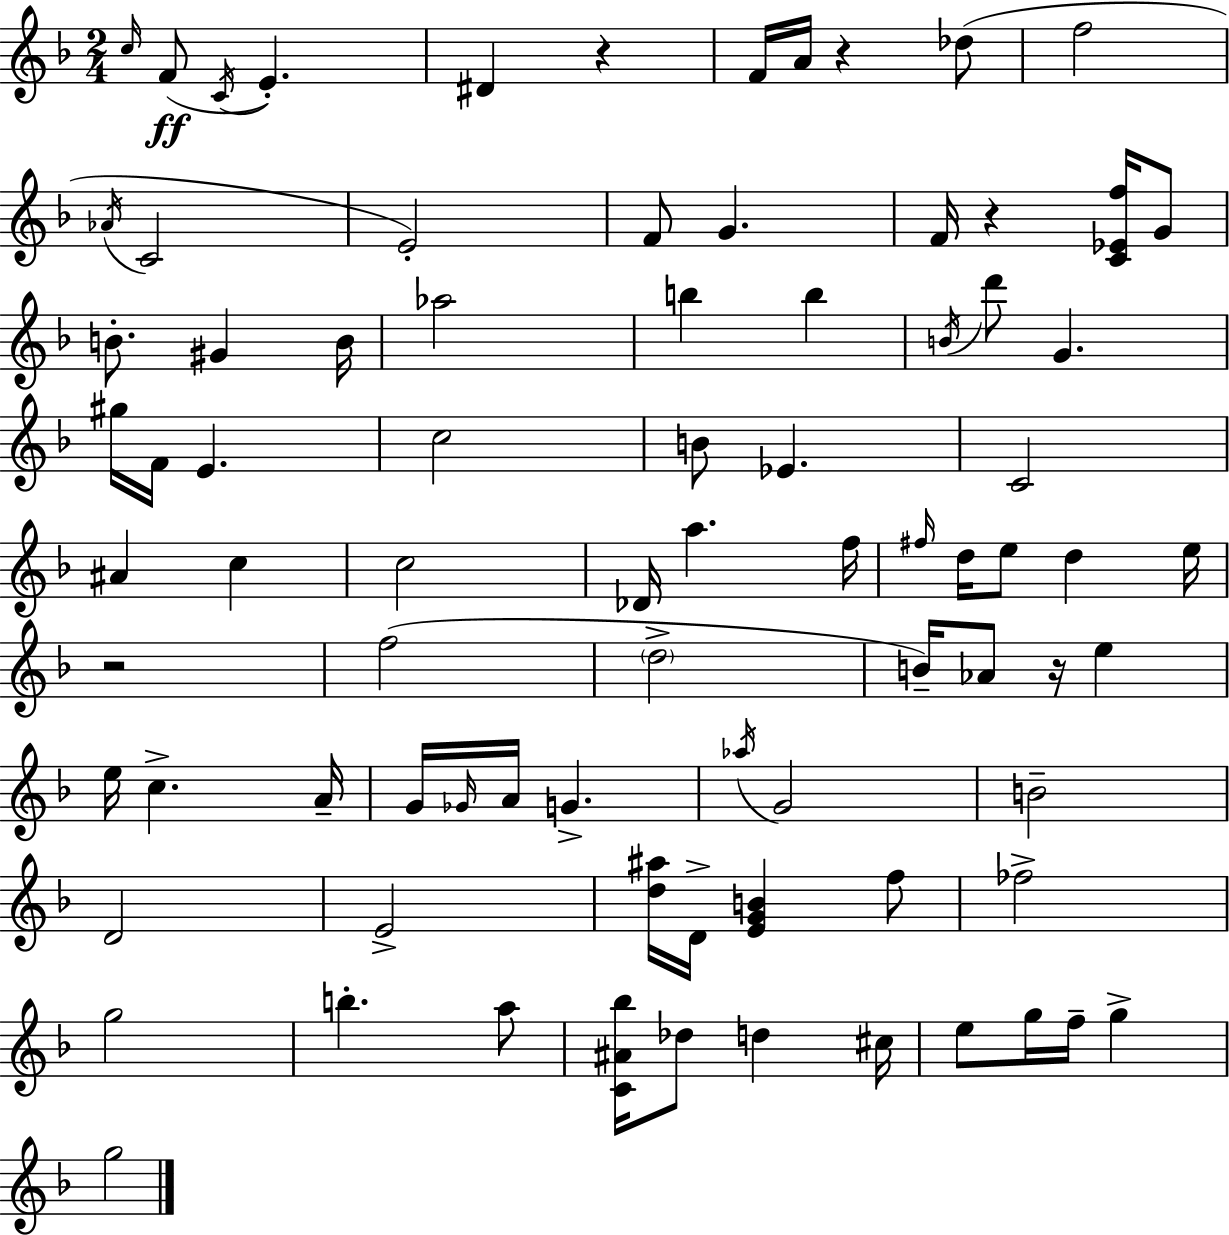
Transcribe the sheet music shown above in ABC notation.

X:1
T:
M:2/4
L:1/8
K:F
{c/2} (!ff!F {/C/2} .E3) | ^D2 z2 | F/2 A/2 z2 (_d | f4 |
{/_A/2} C4 | .E4) | F G3 | F/2 z2 [C_Ef]/2 G |
.=B3/2 ^G2 =B/2 | _a4 | =b2 =b2 | {/=B/2} d' G3 |
^g/2 F/2 E3 | c4 | =B _E3 | C4 |
^A2 c2 | c4 | _D/2 a3 f/2 | {^f/2} d/2 e d2 e/2 |
z4 | (f4 | !accent!d4 | !tenuto!=B/2) _A z/2 e2 |
e/2 !accent!c3 !tenuto!A/2 | G/2 {_G/2} A/2 !accent!=G3 | {/_a/2} G4 | !tenuto!=B4 |
D4 | !accent!E4 | [d^a]/2 !accent!D/2 [EG=B]2 f | !accent!_f4 |
g4 | .=b3 a | [C^Ab]/2 _d =d2 ^c/2 | e g/2 !tenuto!f/2 !accent!g2 |
g4 |]